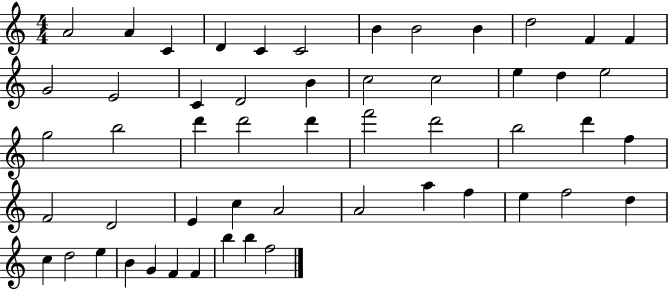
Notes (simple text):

A4/h A4/q C4/q D4/q C4/q C4/h B4/q B4/h B4/q D5/h F4/q F4/q G4/h E4/h C4/q D4/h B4/q C5/h C5/h E5/q D5/q E5/h G5/h B5/h D6/q D6/h D6/q F6/h D6/h B5/h D6/q F5/q F4/h D4/h E4/q C5/q A4/h A4/h A5/q F5/q E5/q F5/h D5/q C5/q D5/h E5/q B4/q G4/q F4/q F4/q B5/q B5/q F5/h